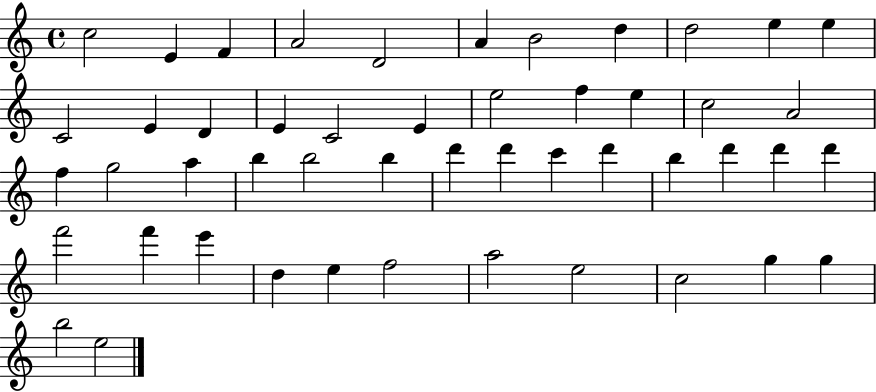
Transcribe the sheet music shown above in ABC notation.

X:1
T:
M:C
L:1/8
K:C
c4 E2 F2 | A4 D4 | A2 B4 d2 | d4 e2 e2 |
C4 E2 D2 | E2 C4 E2 | e4 f2 e2 | c4 A4 |
f2 g4 a2 | b2 b4 b2 | d'2 d'2 c'2 d'2 | b2 d'2 d'2 d'2 |
f'4 f'2 e'2 | d2 e2 f4 | a4 e4 | c4 g2 g2 |
b4 e4 |]